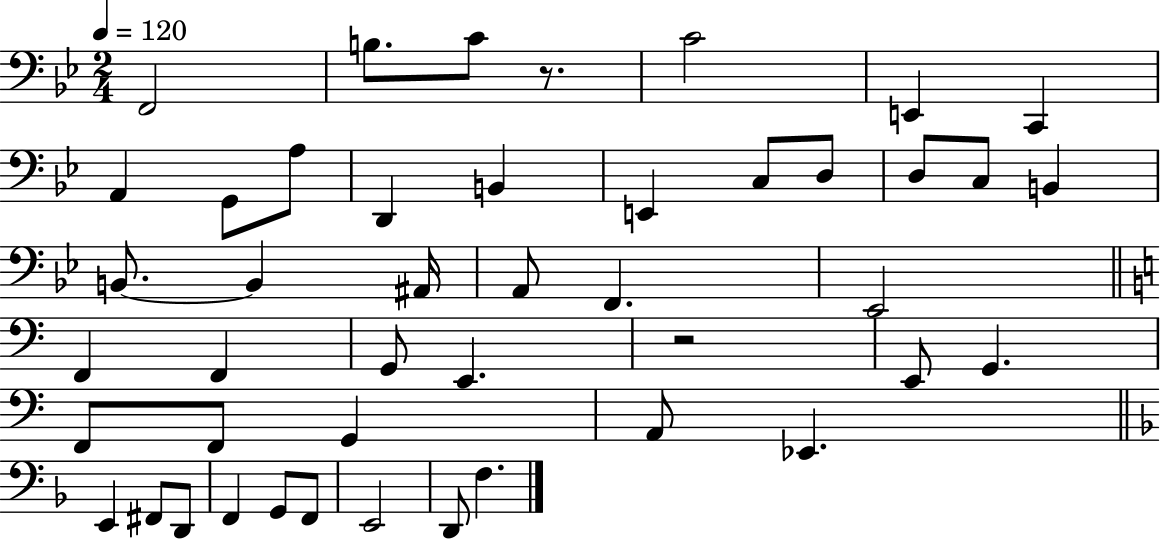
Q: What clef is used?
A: bass